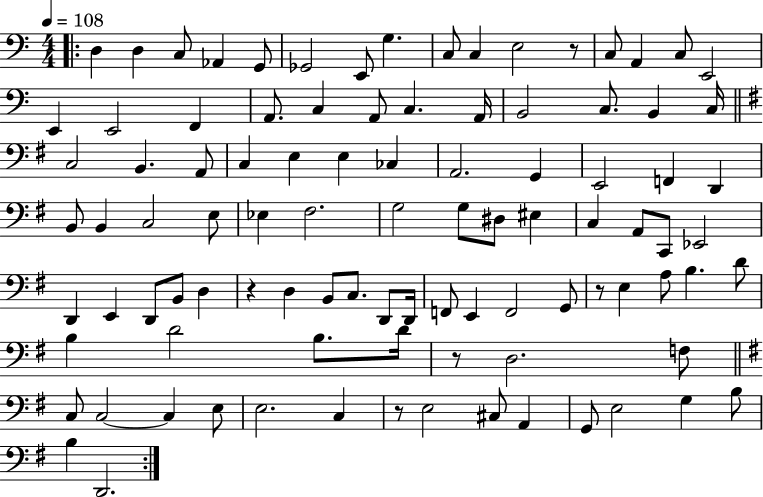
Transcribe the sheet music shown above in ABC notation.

X:1
T:
M:4/4
L:1/8
Q:1/4=108
K:C clef=bass
|: D,2 D,2 C, _A,,2 G,, | _G,,4 E,, =G,3 | C, C,2 E,4 z | C, A,,2 C, E,,4 |
E,,2 E,,4 F,,2 | A,,3/2 C,2 A,, C,3 A,,/2 | B,,4 C,3/2 B,,2 C,/2 ||
K:Em clef=bass
C,4 B,,3 A,, | C,2 E,2 E,2 _C,2 | A,,6 G,,2 | E,,4 =F,,2 D,,2 |
B,, B,,2 C,4 E, | _E,2 F,6 | G,4 G, ^D, ^E,2 | C,2 A,, C,, _E,,4 |
D,,2 E,,2 D,, B,, D,2 | z2 D,2 B,, C,3/2 D,, D,,/2 | =F,, E,,2 =F,,4 G,, | z E,2 A, B,3 D |
B,2 D4 B,3/2 D/2 | z D,6 =F, ||
K:Em clef=bass
C, C,4- C,2 E, | E,6 C,2 | z E,4 ^C, A,,2 | G,, E,4 G,2 B, |
B,2 D,,6 :|